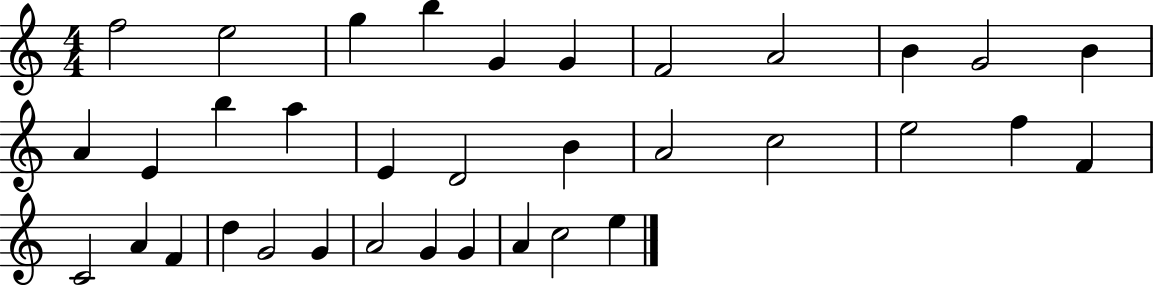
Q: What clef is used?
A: treble